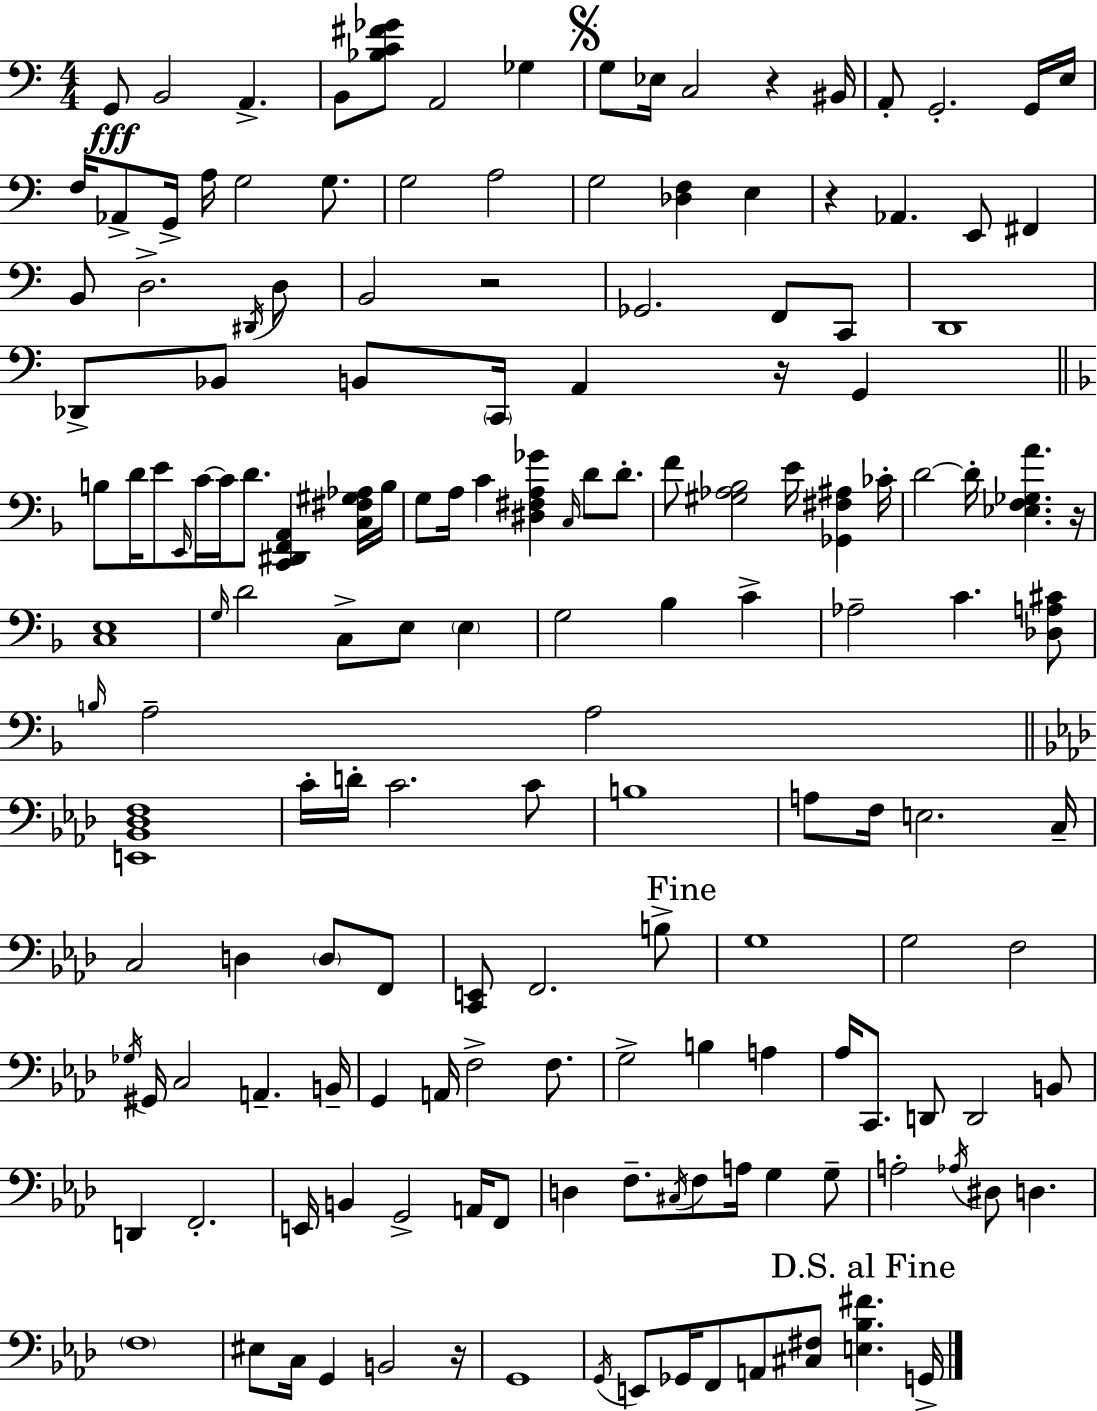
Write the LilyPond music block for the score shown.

{
  \clef bass
  \numericTimeSignature
  \time 4/4
  \key c \major
  g,8\fff b,2 a,4.-> | b,8 <bes c' fis' ges'>8 a,2 ges4 | \mark \markup { \musicglyph "scripts.segno" } g8 ees16 c2 r4 bis,16 | a,8-. g,2.-. g,16 e16 | \break f16 aes,8-> g,16-> a16 g2 g8. | g2 a2 | g2 <des f>4 e4 | r4 aes,4. e,8 fis,4 | \break b,8 d2.-> \acciaccatura { dis,16 } d8 | b,2 r2 | ges,2. f,8 c,8 | d,1 | \break des,8-> bes,8 b,8 \parenthesize c,16 a,4 r16 g,4 | \bar "||" \break \key f \major b8 d'16 e'8 \grace { e,16 } c'16~ c'16 d'8. <c, dis, f, a,>4 <c fis gis aes>16 b16 | g8 a16 c'4 <dis fis a ges'>4 \grace { c16 } d'8 d'8.-. | f'8 <gis aes bes>2 e'16 <ges, fis ais>4 ces'16-. | d'2~ d'16-. <ees f ges a'>4. r16 | \break <c e>1 | \grace { g16 } d'2 c8-> e8 \parenthesize e4 | g2 bes4 c'4-> | aes2-- c'4. <des a cis'>8 | \break \grace { b16 } a2-- a2 | \bar "||" \break \key f \minor <e, bes, des f>1 | c'16-. d'16-. c'2. c'8 | b1 | a8 f16 e2. c16-- | \break c2 d4 \parenthesize d8 f,8 | <c, e,>8 f,2. b8-> | \once \override Score.RehearsalMark.break-visibility = #begin-of-line-invisible \once \override Score.RehearsalMark.self-alignment-X = #RIGHT \mark "Fine" g1 | g2 f2 | \break \acciaccatura { ges16 } gis,16 c2 a,4.-- b,16-- | g,4 a,16 f2-> f8. | g2-> b4 a4 | aes16 c,8. d,8 d,2 b,8 | \break d,4 f,2.-. | e,16 b,4 g,2-> a,16 f,8 | d4 f8.-- \acciaccatura { cis16 } f8 a16 g4 g8-- | a2-. \acciaccatura { aes16 } dis8 d4. | \break \parenthesize f1 | eis8 c16 g,4 b,2 r16 | g,1 | \acciaccatura { g,16 } e,8 ges,16 f,8 a,8 <cis fis>8 <e bes fis'>4. g,16-> | \break \once \override Score.RehearsalMark.break-visibility = #begin-of-line-invisible \once \override Score.RehearsalMark.self-alignment-X = #RIGHT \mark "D.S. al Fine" \bar "|."
}